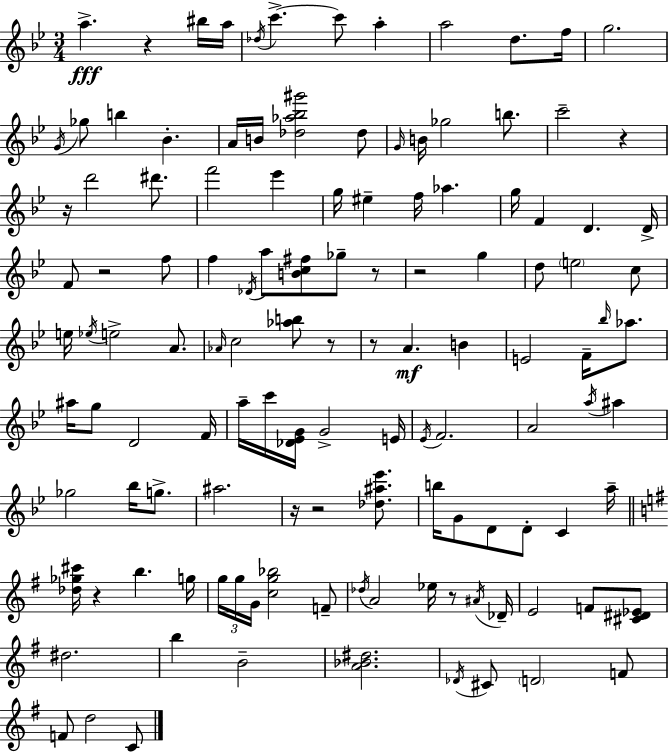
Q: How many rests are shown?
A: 12